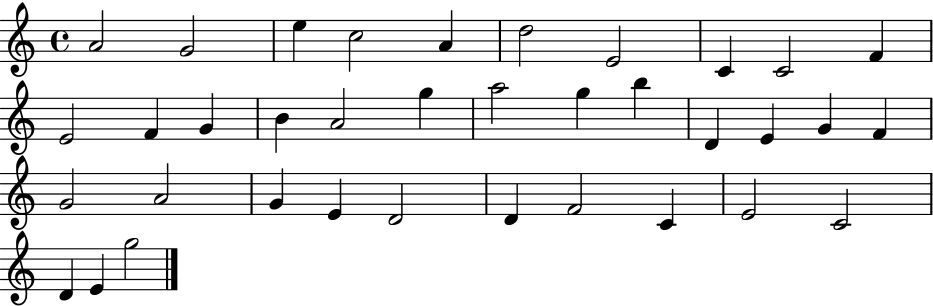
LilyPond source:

{
  \clef treble
  \time 4/4
  \defaultTimeSignature
  \key c \major
  a'2 g'2 | e''4 c''2 a'4 | d''2 e'2 | c'4 c'2 f'4 | \break e'2 f'4 g'4 | b'4 a'2 g''4 | a''2 g''4 b''4 | d'4 e'4 g'4 f'4 | \break g'2 a'2 | g'4 e'4 d'2 | d'4 f'2 c'4 | e'2 c'2 | \break d'4 e'4 g''2 | \bar "|."
}